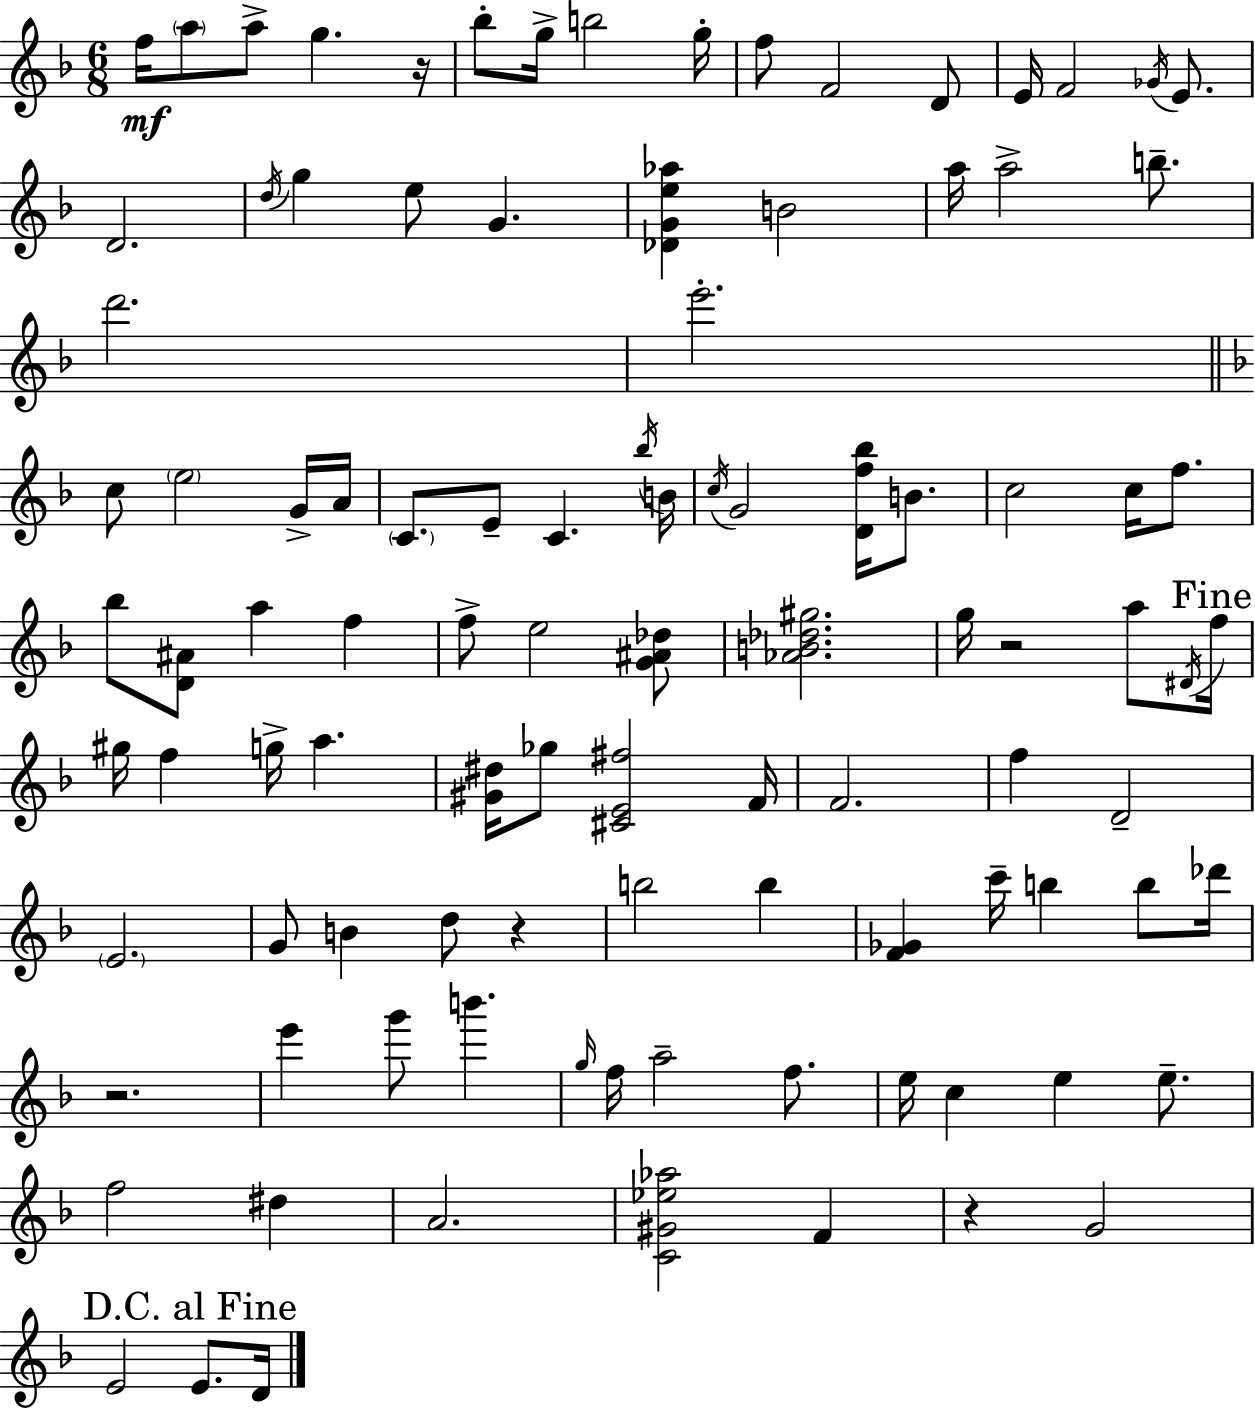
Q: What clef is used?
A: treble